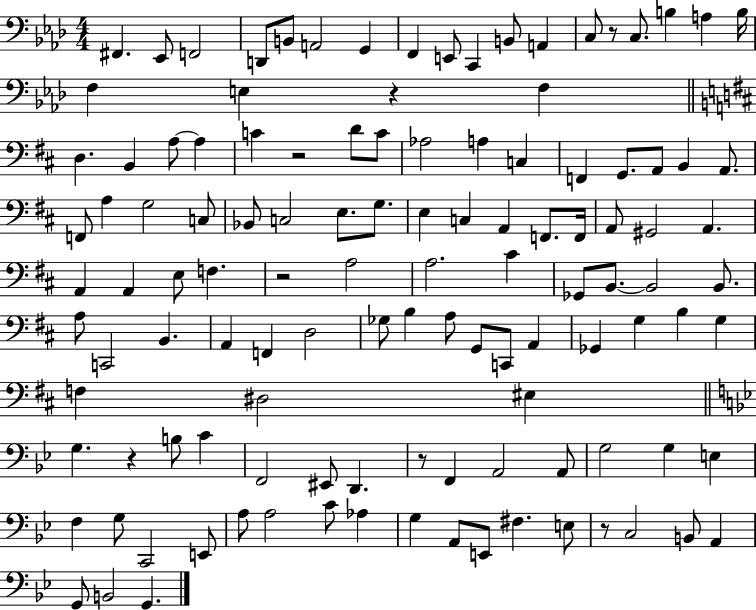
{
  \clef bass
  \numericTimeSignature
  \time 4/4
  \key aes \major
  fis,4. ees,8 f,2 | d,8 b,8 a,2 g,4 | f,4 e,8 c,4 b,8 a,4 | c8 r8 c8. b4 a4 b16 | \break f4 e4 r4 f4 | \bar "||" \break \key d \major d4. b,4 a8~ a4 | c'4 r2 d'8 c'8 | aes2 a4 c4 | f,4 g,8. a,8 b,4 a,8. | \break f,8 a4 g2 c8 | bes,8 c2 e8. g8. | e4 c4 a,4 f,8. f,16 | a,8 gis,2 a,4. | \break a,4 a,4 e8 f4. | r2 a2 | a2. cis'4 | ges,8 b,8.~ b,2 b,8. | \break a8 c,2 b,4. | a,4 f,4 d2 | ges8 b4 a8 g,8 c,8 a,4 | ges,4 g4 b4 g4 | \break f4 dis2 eis4 | \bar "||" \break \key bes \major g4. r4 b8 c'4 | f,2 eis,8 d,4. | r8 f,4 a,2 a,8 | g2 g4 e4 | \break f4 g8 c,2 e,8 | a8 a2 c'8 aes4 | g4 a,8 e,8 fis4. e8 | r8 c2 b,8 a,4 | \break g,8 b,2 g,4. | \bar "|."
}